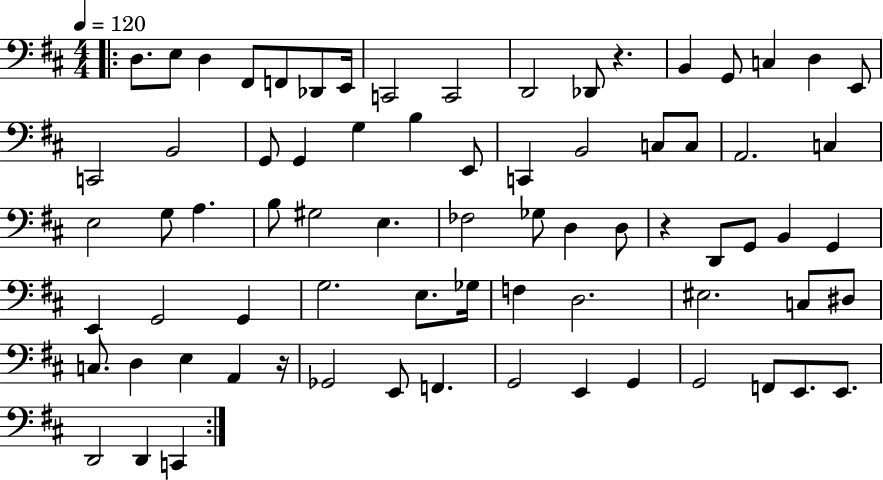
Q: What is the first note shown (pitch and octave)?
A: D3